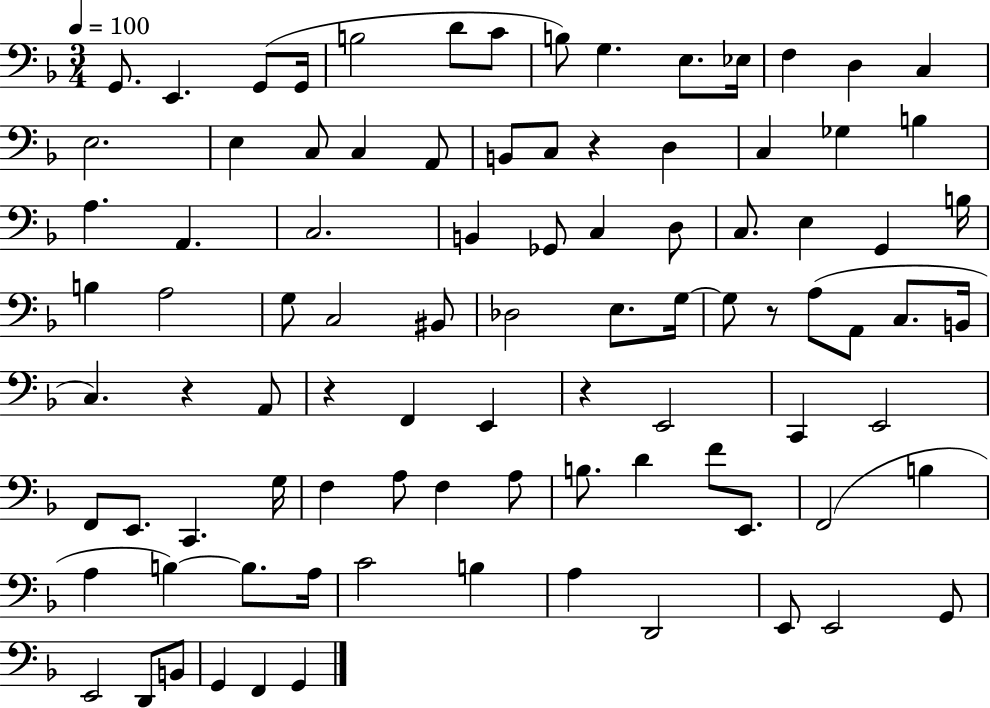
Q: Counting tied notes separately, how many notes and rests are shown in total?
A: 92